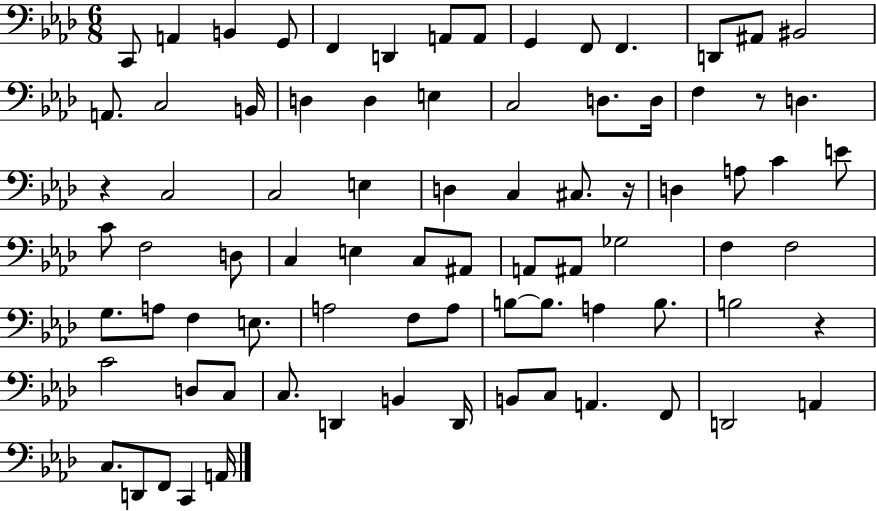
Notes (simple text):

C2/e A2/q B2/q G2/e F2/q D2/q A2/e A2/e G2/q F2/e F2/q. D2/e A#2/e B#2/h A2/e. C3/h B2/s D3/q D3/q E3/q C3/h D3/e. D3/s F3/q R/e D3/q. R/q C3/h C3/h E3/q D3/q C3/q C#3/e. R/s D3/q A3/e C4/q E4/e C4/e F3/h D3/e C3/q E3/q C3/e A#2/e A2/e A#2/e Gb3/h F3/q F3/h G3/e. A3/e F3/q E3/e. A3/h F3/e A3/e B3/e B3/e. A3/q B3/e. B3/h R/q C4/h D3/e C3/e C3/e. D2/q B2/q D2/s B2/e C3/e A2/q. F2/e D2/h A2/q C3/e. D2/e F2/e C2/q A2/s